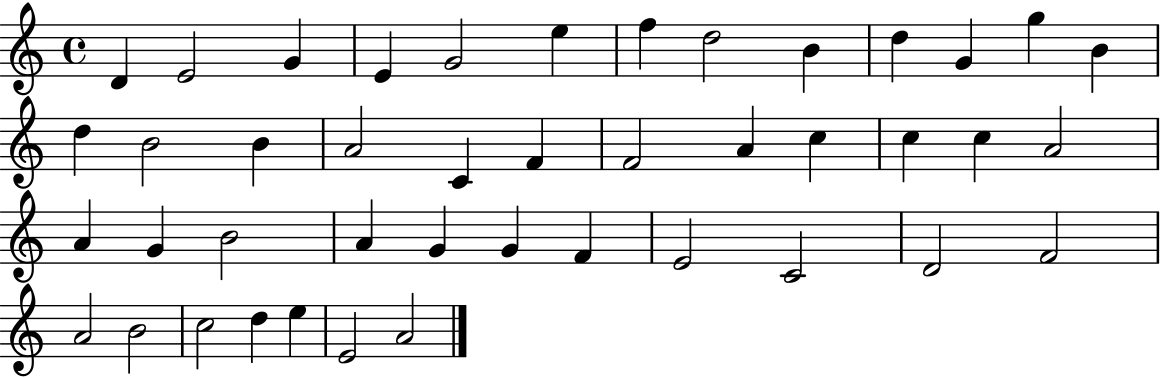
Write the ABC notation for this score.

X:1
T:
M:C
L:1/8
K:C
D2 E4 G2 | E2 G4 e2 | f2 d4 B2 | d2 G2 g2 B2 |
d2 B4 B2 | A4 C2 F2 | F4 A2 c2 | c2 c2 A4 |
A2 G2 B4 | A2 G2 G2 F2 | E4 C4 | D4 F4 |
A4 B4 | c4 d2 e2 | E4 A4 |]